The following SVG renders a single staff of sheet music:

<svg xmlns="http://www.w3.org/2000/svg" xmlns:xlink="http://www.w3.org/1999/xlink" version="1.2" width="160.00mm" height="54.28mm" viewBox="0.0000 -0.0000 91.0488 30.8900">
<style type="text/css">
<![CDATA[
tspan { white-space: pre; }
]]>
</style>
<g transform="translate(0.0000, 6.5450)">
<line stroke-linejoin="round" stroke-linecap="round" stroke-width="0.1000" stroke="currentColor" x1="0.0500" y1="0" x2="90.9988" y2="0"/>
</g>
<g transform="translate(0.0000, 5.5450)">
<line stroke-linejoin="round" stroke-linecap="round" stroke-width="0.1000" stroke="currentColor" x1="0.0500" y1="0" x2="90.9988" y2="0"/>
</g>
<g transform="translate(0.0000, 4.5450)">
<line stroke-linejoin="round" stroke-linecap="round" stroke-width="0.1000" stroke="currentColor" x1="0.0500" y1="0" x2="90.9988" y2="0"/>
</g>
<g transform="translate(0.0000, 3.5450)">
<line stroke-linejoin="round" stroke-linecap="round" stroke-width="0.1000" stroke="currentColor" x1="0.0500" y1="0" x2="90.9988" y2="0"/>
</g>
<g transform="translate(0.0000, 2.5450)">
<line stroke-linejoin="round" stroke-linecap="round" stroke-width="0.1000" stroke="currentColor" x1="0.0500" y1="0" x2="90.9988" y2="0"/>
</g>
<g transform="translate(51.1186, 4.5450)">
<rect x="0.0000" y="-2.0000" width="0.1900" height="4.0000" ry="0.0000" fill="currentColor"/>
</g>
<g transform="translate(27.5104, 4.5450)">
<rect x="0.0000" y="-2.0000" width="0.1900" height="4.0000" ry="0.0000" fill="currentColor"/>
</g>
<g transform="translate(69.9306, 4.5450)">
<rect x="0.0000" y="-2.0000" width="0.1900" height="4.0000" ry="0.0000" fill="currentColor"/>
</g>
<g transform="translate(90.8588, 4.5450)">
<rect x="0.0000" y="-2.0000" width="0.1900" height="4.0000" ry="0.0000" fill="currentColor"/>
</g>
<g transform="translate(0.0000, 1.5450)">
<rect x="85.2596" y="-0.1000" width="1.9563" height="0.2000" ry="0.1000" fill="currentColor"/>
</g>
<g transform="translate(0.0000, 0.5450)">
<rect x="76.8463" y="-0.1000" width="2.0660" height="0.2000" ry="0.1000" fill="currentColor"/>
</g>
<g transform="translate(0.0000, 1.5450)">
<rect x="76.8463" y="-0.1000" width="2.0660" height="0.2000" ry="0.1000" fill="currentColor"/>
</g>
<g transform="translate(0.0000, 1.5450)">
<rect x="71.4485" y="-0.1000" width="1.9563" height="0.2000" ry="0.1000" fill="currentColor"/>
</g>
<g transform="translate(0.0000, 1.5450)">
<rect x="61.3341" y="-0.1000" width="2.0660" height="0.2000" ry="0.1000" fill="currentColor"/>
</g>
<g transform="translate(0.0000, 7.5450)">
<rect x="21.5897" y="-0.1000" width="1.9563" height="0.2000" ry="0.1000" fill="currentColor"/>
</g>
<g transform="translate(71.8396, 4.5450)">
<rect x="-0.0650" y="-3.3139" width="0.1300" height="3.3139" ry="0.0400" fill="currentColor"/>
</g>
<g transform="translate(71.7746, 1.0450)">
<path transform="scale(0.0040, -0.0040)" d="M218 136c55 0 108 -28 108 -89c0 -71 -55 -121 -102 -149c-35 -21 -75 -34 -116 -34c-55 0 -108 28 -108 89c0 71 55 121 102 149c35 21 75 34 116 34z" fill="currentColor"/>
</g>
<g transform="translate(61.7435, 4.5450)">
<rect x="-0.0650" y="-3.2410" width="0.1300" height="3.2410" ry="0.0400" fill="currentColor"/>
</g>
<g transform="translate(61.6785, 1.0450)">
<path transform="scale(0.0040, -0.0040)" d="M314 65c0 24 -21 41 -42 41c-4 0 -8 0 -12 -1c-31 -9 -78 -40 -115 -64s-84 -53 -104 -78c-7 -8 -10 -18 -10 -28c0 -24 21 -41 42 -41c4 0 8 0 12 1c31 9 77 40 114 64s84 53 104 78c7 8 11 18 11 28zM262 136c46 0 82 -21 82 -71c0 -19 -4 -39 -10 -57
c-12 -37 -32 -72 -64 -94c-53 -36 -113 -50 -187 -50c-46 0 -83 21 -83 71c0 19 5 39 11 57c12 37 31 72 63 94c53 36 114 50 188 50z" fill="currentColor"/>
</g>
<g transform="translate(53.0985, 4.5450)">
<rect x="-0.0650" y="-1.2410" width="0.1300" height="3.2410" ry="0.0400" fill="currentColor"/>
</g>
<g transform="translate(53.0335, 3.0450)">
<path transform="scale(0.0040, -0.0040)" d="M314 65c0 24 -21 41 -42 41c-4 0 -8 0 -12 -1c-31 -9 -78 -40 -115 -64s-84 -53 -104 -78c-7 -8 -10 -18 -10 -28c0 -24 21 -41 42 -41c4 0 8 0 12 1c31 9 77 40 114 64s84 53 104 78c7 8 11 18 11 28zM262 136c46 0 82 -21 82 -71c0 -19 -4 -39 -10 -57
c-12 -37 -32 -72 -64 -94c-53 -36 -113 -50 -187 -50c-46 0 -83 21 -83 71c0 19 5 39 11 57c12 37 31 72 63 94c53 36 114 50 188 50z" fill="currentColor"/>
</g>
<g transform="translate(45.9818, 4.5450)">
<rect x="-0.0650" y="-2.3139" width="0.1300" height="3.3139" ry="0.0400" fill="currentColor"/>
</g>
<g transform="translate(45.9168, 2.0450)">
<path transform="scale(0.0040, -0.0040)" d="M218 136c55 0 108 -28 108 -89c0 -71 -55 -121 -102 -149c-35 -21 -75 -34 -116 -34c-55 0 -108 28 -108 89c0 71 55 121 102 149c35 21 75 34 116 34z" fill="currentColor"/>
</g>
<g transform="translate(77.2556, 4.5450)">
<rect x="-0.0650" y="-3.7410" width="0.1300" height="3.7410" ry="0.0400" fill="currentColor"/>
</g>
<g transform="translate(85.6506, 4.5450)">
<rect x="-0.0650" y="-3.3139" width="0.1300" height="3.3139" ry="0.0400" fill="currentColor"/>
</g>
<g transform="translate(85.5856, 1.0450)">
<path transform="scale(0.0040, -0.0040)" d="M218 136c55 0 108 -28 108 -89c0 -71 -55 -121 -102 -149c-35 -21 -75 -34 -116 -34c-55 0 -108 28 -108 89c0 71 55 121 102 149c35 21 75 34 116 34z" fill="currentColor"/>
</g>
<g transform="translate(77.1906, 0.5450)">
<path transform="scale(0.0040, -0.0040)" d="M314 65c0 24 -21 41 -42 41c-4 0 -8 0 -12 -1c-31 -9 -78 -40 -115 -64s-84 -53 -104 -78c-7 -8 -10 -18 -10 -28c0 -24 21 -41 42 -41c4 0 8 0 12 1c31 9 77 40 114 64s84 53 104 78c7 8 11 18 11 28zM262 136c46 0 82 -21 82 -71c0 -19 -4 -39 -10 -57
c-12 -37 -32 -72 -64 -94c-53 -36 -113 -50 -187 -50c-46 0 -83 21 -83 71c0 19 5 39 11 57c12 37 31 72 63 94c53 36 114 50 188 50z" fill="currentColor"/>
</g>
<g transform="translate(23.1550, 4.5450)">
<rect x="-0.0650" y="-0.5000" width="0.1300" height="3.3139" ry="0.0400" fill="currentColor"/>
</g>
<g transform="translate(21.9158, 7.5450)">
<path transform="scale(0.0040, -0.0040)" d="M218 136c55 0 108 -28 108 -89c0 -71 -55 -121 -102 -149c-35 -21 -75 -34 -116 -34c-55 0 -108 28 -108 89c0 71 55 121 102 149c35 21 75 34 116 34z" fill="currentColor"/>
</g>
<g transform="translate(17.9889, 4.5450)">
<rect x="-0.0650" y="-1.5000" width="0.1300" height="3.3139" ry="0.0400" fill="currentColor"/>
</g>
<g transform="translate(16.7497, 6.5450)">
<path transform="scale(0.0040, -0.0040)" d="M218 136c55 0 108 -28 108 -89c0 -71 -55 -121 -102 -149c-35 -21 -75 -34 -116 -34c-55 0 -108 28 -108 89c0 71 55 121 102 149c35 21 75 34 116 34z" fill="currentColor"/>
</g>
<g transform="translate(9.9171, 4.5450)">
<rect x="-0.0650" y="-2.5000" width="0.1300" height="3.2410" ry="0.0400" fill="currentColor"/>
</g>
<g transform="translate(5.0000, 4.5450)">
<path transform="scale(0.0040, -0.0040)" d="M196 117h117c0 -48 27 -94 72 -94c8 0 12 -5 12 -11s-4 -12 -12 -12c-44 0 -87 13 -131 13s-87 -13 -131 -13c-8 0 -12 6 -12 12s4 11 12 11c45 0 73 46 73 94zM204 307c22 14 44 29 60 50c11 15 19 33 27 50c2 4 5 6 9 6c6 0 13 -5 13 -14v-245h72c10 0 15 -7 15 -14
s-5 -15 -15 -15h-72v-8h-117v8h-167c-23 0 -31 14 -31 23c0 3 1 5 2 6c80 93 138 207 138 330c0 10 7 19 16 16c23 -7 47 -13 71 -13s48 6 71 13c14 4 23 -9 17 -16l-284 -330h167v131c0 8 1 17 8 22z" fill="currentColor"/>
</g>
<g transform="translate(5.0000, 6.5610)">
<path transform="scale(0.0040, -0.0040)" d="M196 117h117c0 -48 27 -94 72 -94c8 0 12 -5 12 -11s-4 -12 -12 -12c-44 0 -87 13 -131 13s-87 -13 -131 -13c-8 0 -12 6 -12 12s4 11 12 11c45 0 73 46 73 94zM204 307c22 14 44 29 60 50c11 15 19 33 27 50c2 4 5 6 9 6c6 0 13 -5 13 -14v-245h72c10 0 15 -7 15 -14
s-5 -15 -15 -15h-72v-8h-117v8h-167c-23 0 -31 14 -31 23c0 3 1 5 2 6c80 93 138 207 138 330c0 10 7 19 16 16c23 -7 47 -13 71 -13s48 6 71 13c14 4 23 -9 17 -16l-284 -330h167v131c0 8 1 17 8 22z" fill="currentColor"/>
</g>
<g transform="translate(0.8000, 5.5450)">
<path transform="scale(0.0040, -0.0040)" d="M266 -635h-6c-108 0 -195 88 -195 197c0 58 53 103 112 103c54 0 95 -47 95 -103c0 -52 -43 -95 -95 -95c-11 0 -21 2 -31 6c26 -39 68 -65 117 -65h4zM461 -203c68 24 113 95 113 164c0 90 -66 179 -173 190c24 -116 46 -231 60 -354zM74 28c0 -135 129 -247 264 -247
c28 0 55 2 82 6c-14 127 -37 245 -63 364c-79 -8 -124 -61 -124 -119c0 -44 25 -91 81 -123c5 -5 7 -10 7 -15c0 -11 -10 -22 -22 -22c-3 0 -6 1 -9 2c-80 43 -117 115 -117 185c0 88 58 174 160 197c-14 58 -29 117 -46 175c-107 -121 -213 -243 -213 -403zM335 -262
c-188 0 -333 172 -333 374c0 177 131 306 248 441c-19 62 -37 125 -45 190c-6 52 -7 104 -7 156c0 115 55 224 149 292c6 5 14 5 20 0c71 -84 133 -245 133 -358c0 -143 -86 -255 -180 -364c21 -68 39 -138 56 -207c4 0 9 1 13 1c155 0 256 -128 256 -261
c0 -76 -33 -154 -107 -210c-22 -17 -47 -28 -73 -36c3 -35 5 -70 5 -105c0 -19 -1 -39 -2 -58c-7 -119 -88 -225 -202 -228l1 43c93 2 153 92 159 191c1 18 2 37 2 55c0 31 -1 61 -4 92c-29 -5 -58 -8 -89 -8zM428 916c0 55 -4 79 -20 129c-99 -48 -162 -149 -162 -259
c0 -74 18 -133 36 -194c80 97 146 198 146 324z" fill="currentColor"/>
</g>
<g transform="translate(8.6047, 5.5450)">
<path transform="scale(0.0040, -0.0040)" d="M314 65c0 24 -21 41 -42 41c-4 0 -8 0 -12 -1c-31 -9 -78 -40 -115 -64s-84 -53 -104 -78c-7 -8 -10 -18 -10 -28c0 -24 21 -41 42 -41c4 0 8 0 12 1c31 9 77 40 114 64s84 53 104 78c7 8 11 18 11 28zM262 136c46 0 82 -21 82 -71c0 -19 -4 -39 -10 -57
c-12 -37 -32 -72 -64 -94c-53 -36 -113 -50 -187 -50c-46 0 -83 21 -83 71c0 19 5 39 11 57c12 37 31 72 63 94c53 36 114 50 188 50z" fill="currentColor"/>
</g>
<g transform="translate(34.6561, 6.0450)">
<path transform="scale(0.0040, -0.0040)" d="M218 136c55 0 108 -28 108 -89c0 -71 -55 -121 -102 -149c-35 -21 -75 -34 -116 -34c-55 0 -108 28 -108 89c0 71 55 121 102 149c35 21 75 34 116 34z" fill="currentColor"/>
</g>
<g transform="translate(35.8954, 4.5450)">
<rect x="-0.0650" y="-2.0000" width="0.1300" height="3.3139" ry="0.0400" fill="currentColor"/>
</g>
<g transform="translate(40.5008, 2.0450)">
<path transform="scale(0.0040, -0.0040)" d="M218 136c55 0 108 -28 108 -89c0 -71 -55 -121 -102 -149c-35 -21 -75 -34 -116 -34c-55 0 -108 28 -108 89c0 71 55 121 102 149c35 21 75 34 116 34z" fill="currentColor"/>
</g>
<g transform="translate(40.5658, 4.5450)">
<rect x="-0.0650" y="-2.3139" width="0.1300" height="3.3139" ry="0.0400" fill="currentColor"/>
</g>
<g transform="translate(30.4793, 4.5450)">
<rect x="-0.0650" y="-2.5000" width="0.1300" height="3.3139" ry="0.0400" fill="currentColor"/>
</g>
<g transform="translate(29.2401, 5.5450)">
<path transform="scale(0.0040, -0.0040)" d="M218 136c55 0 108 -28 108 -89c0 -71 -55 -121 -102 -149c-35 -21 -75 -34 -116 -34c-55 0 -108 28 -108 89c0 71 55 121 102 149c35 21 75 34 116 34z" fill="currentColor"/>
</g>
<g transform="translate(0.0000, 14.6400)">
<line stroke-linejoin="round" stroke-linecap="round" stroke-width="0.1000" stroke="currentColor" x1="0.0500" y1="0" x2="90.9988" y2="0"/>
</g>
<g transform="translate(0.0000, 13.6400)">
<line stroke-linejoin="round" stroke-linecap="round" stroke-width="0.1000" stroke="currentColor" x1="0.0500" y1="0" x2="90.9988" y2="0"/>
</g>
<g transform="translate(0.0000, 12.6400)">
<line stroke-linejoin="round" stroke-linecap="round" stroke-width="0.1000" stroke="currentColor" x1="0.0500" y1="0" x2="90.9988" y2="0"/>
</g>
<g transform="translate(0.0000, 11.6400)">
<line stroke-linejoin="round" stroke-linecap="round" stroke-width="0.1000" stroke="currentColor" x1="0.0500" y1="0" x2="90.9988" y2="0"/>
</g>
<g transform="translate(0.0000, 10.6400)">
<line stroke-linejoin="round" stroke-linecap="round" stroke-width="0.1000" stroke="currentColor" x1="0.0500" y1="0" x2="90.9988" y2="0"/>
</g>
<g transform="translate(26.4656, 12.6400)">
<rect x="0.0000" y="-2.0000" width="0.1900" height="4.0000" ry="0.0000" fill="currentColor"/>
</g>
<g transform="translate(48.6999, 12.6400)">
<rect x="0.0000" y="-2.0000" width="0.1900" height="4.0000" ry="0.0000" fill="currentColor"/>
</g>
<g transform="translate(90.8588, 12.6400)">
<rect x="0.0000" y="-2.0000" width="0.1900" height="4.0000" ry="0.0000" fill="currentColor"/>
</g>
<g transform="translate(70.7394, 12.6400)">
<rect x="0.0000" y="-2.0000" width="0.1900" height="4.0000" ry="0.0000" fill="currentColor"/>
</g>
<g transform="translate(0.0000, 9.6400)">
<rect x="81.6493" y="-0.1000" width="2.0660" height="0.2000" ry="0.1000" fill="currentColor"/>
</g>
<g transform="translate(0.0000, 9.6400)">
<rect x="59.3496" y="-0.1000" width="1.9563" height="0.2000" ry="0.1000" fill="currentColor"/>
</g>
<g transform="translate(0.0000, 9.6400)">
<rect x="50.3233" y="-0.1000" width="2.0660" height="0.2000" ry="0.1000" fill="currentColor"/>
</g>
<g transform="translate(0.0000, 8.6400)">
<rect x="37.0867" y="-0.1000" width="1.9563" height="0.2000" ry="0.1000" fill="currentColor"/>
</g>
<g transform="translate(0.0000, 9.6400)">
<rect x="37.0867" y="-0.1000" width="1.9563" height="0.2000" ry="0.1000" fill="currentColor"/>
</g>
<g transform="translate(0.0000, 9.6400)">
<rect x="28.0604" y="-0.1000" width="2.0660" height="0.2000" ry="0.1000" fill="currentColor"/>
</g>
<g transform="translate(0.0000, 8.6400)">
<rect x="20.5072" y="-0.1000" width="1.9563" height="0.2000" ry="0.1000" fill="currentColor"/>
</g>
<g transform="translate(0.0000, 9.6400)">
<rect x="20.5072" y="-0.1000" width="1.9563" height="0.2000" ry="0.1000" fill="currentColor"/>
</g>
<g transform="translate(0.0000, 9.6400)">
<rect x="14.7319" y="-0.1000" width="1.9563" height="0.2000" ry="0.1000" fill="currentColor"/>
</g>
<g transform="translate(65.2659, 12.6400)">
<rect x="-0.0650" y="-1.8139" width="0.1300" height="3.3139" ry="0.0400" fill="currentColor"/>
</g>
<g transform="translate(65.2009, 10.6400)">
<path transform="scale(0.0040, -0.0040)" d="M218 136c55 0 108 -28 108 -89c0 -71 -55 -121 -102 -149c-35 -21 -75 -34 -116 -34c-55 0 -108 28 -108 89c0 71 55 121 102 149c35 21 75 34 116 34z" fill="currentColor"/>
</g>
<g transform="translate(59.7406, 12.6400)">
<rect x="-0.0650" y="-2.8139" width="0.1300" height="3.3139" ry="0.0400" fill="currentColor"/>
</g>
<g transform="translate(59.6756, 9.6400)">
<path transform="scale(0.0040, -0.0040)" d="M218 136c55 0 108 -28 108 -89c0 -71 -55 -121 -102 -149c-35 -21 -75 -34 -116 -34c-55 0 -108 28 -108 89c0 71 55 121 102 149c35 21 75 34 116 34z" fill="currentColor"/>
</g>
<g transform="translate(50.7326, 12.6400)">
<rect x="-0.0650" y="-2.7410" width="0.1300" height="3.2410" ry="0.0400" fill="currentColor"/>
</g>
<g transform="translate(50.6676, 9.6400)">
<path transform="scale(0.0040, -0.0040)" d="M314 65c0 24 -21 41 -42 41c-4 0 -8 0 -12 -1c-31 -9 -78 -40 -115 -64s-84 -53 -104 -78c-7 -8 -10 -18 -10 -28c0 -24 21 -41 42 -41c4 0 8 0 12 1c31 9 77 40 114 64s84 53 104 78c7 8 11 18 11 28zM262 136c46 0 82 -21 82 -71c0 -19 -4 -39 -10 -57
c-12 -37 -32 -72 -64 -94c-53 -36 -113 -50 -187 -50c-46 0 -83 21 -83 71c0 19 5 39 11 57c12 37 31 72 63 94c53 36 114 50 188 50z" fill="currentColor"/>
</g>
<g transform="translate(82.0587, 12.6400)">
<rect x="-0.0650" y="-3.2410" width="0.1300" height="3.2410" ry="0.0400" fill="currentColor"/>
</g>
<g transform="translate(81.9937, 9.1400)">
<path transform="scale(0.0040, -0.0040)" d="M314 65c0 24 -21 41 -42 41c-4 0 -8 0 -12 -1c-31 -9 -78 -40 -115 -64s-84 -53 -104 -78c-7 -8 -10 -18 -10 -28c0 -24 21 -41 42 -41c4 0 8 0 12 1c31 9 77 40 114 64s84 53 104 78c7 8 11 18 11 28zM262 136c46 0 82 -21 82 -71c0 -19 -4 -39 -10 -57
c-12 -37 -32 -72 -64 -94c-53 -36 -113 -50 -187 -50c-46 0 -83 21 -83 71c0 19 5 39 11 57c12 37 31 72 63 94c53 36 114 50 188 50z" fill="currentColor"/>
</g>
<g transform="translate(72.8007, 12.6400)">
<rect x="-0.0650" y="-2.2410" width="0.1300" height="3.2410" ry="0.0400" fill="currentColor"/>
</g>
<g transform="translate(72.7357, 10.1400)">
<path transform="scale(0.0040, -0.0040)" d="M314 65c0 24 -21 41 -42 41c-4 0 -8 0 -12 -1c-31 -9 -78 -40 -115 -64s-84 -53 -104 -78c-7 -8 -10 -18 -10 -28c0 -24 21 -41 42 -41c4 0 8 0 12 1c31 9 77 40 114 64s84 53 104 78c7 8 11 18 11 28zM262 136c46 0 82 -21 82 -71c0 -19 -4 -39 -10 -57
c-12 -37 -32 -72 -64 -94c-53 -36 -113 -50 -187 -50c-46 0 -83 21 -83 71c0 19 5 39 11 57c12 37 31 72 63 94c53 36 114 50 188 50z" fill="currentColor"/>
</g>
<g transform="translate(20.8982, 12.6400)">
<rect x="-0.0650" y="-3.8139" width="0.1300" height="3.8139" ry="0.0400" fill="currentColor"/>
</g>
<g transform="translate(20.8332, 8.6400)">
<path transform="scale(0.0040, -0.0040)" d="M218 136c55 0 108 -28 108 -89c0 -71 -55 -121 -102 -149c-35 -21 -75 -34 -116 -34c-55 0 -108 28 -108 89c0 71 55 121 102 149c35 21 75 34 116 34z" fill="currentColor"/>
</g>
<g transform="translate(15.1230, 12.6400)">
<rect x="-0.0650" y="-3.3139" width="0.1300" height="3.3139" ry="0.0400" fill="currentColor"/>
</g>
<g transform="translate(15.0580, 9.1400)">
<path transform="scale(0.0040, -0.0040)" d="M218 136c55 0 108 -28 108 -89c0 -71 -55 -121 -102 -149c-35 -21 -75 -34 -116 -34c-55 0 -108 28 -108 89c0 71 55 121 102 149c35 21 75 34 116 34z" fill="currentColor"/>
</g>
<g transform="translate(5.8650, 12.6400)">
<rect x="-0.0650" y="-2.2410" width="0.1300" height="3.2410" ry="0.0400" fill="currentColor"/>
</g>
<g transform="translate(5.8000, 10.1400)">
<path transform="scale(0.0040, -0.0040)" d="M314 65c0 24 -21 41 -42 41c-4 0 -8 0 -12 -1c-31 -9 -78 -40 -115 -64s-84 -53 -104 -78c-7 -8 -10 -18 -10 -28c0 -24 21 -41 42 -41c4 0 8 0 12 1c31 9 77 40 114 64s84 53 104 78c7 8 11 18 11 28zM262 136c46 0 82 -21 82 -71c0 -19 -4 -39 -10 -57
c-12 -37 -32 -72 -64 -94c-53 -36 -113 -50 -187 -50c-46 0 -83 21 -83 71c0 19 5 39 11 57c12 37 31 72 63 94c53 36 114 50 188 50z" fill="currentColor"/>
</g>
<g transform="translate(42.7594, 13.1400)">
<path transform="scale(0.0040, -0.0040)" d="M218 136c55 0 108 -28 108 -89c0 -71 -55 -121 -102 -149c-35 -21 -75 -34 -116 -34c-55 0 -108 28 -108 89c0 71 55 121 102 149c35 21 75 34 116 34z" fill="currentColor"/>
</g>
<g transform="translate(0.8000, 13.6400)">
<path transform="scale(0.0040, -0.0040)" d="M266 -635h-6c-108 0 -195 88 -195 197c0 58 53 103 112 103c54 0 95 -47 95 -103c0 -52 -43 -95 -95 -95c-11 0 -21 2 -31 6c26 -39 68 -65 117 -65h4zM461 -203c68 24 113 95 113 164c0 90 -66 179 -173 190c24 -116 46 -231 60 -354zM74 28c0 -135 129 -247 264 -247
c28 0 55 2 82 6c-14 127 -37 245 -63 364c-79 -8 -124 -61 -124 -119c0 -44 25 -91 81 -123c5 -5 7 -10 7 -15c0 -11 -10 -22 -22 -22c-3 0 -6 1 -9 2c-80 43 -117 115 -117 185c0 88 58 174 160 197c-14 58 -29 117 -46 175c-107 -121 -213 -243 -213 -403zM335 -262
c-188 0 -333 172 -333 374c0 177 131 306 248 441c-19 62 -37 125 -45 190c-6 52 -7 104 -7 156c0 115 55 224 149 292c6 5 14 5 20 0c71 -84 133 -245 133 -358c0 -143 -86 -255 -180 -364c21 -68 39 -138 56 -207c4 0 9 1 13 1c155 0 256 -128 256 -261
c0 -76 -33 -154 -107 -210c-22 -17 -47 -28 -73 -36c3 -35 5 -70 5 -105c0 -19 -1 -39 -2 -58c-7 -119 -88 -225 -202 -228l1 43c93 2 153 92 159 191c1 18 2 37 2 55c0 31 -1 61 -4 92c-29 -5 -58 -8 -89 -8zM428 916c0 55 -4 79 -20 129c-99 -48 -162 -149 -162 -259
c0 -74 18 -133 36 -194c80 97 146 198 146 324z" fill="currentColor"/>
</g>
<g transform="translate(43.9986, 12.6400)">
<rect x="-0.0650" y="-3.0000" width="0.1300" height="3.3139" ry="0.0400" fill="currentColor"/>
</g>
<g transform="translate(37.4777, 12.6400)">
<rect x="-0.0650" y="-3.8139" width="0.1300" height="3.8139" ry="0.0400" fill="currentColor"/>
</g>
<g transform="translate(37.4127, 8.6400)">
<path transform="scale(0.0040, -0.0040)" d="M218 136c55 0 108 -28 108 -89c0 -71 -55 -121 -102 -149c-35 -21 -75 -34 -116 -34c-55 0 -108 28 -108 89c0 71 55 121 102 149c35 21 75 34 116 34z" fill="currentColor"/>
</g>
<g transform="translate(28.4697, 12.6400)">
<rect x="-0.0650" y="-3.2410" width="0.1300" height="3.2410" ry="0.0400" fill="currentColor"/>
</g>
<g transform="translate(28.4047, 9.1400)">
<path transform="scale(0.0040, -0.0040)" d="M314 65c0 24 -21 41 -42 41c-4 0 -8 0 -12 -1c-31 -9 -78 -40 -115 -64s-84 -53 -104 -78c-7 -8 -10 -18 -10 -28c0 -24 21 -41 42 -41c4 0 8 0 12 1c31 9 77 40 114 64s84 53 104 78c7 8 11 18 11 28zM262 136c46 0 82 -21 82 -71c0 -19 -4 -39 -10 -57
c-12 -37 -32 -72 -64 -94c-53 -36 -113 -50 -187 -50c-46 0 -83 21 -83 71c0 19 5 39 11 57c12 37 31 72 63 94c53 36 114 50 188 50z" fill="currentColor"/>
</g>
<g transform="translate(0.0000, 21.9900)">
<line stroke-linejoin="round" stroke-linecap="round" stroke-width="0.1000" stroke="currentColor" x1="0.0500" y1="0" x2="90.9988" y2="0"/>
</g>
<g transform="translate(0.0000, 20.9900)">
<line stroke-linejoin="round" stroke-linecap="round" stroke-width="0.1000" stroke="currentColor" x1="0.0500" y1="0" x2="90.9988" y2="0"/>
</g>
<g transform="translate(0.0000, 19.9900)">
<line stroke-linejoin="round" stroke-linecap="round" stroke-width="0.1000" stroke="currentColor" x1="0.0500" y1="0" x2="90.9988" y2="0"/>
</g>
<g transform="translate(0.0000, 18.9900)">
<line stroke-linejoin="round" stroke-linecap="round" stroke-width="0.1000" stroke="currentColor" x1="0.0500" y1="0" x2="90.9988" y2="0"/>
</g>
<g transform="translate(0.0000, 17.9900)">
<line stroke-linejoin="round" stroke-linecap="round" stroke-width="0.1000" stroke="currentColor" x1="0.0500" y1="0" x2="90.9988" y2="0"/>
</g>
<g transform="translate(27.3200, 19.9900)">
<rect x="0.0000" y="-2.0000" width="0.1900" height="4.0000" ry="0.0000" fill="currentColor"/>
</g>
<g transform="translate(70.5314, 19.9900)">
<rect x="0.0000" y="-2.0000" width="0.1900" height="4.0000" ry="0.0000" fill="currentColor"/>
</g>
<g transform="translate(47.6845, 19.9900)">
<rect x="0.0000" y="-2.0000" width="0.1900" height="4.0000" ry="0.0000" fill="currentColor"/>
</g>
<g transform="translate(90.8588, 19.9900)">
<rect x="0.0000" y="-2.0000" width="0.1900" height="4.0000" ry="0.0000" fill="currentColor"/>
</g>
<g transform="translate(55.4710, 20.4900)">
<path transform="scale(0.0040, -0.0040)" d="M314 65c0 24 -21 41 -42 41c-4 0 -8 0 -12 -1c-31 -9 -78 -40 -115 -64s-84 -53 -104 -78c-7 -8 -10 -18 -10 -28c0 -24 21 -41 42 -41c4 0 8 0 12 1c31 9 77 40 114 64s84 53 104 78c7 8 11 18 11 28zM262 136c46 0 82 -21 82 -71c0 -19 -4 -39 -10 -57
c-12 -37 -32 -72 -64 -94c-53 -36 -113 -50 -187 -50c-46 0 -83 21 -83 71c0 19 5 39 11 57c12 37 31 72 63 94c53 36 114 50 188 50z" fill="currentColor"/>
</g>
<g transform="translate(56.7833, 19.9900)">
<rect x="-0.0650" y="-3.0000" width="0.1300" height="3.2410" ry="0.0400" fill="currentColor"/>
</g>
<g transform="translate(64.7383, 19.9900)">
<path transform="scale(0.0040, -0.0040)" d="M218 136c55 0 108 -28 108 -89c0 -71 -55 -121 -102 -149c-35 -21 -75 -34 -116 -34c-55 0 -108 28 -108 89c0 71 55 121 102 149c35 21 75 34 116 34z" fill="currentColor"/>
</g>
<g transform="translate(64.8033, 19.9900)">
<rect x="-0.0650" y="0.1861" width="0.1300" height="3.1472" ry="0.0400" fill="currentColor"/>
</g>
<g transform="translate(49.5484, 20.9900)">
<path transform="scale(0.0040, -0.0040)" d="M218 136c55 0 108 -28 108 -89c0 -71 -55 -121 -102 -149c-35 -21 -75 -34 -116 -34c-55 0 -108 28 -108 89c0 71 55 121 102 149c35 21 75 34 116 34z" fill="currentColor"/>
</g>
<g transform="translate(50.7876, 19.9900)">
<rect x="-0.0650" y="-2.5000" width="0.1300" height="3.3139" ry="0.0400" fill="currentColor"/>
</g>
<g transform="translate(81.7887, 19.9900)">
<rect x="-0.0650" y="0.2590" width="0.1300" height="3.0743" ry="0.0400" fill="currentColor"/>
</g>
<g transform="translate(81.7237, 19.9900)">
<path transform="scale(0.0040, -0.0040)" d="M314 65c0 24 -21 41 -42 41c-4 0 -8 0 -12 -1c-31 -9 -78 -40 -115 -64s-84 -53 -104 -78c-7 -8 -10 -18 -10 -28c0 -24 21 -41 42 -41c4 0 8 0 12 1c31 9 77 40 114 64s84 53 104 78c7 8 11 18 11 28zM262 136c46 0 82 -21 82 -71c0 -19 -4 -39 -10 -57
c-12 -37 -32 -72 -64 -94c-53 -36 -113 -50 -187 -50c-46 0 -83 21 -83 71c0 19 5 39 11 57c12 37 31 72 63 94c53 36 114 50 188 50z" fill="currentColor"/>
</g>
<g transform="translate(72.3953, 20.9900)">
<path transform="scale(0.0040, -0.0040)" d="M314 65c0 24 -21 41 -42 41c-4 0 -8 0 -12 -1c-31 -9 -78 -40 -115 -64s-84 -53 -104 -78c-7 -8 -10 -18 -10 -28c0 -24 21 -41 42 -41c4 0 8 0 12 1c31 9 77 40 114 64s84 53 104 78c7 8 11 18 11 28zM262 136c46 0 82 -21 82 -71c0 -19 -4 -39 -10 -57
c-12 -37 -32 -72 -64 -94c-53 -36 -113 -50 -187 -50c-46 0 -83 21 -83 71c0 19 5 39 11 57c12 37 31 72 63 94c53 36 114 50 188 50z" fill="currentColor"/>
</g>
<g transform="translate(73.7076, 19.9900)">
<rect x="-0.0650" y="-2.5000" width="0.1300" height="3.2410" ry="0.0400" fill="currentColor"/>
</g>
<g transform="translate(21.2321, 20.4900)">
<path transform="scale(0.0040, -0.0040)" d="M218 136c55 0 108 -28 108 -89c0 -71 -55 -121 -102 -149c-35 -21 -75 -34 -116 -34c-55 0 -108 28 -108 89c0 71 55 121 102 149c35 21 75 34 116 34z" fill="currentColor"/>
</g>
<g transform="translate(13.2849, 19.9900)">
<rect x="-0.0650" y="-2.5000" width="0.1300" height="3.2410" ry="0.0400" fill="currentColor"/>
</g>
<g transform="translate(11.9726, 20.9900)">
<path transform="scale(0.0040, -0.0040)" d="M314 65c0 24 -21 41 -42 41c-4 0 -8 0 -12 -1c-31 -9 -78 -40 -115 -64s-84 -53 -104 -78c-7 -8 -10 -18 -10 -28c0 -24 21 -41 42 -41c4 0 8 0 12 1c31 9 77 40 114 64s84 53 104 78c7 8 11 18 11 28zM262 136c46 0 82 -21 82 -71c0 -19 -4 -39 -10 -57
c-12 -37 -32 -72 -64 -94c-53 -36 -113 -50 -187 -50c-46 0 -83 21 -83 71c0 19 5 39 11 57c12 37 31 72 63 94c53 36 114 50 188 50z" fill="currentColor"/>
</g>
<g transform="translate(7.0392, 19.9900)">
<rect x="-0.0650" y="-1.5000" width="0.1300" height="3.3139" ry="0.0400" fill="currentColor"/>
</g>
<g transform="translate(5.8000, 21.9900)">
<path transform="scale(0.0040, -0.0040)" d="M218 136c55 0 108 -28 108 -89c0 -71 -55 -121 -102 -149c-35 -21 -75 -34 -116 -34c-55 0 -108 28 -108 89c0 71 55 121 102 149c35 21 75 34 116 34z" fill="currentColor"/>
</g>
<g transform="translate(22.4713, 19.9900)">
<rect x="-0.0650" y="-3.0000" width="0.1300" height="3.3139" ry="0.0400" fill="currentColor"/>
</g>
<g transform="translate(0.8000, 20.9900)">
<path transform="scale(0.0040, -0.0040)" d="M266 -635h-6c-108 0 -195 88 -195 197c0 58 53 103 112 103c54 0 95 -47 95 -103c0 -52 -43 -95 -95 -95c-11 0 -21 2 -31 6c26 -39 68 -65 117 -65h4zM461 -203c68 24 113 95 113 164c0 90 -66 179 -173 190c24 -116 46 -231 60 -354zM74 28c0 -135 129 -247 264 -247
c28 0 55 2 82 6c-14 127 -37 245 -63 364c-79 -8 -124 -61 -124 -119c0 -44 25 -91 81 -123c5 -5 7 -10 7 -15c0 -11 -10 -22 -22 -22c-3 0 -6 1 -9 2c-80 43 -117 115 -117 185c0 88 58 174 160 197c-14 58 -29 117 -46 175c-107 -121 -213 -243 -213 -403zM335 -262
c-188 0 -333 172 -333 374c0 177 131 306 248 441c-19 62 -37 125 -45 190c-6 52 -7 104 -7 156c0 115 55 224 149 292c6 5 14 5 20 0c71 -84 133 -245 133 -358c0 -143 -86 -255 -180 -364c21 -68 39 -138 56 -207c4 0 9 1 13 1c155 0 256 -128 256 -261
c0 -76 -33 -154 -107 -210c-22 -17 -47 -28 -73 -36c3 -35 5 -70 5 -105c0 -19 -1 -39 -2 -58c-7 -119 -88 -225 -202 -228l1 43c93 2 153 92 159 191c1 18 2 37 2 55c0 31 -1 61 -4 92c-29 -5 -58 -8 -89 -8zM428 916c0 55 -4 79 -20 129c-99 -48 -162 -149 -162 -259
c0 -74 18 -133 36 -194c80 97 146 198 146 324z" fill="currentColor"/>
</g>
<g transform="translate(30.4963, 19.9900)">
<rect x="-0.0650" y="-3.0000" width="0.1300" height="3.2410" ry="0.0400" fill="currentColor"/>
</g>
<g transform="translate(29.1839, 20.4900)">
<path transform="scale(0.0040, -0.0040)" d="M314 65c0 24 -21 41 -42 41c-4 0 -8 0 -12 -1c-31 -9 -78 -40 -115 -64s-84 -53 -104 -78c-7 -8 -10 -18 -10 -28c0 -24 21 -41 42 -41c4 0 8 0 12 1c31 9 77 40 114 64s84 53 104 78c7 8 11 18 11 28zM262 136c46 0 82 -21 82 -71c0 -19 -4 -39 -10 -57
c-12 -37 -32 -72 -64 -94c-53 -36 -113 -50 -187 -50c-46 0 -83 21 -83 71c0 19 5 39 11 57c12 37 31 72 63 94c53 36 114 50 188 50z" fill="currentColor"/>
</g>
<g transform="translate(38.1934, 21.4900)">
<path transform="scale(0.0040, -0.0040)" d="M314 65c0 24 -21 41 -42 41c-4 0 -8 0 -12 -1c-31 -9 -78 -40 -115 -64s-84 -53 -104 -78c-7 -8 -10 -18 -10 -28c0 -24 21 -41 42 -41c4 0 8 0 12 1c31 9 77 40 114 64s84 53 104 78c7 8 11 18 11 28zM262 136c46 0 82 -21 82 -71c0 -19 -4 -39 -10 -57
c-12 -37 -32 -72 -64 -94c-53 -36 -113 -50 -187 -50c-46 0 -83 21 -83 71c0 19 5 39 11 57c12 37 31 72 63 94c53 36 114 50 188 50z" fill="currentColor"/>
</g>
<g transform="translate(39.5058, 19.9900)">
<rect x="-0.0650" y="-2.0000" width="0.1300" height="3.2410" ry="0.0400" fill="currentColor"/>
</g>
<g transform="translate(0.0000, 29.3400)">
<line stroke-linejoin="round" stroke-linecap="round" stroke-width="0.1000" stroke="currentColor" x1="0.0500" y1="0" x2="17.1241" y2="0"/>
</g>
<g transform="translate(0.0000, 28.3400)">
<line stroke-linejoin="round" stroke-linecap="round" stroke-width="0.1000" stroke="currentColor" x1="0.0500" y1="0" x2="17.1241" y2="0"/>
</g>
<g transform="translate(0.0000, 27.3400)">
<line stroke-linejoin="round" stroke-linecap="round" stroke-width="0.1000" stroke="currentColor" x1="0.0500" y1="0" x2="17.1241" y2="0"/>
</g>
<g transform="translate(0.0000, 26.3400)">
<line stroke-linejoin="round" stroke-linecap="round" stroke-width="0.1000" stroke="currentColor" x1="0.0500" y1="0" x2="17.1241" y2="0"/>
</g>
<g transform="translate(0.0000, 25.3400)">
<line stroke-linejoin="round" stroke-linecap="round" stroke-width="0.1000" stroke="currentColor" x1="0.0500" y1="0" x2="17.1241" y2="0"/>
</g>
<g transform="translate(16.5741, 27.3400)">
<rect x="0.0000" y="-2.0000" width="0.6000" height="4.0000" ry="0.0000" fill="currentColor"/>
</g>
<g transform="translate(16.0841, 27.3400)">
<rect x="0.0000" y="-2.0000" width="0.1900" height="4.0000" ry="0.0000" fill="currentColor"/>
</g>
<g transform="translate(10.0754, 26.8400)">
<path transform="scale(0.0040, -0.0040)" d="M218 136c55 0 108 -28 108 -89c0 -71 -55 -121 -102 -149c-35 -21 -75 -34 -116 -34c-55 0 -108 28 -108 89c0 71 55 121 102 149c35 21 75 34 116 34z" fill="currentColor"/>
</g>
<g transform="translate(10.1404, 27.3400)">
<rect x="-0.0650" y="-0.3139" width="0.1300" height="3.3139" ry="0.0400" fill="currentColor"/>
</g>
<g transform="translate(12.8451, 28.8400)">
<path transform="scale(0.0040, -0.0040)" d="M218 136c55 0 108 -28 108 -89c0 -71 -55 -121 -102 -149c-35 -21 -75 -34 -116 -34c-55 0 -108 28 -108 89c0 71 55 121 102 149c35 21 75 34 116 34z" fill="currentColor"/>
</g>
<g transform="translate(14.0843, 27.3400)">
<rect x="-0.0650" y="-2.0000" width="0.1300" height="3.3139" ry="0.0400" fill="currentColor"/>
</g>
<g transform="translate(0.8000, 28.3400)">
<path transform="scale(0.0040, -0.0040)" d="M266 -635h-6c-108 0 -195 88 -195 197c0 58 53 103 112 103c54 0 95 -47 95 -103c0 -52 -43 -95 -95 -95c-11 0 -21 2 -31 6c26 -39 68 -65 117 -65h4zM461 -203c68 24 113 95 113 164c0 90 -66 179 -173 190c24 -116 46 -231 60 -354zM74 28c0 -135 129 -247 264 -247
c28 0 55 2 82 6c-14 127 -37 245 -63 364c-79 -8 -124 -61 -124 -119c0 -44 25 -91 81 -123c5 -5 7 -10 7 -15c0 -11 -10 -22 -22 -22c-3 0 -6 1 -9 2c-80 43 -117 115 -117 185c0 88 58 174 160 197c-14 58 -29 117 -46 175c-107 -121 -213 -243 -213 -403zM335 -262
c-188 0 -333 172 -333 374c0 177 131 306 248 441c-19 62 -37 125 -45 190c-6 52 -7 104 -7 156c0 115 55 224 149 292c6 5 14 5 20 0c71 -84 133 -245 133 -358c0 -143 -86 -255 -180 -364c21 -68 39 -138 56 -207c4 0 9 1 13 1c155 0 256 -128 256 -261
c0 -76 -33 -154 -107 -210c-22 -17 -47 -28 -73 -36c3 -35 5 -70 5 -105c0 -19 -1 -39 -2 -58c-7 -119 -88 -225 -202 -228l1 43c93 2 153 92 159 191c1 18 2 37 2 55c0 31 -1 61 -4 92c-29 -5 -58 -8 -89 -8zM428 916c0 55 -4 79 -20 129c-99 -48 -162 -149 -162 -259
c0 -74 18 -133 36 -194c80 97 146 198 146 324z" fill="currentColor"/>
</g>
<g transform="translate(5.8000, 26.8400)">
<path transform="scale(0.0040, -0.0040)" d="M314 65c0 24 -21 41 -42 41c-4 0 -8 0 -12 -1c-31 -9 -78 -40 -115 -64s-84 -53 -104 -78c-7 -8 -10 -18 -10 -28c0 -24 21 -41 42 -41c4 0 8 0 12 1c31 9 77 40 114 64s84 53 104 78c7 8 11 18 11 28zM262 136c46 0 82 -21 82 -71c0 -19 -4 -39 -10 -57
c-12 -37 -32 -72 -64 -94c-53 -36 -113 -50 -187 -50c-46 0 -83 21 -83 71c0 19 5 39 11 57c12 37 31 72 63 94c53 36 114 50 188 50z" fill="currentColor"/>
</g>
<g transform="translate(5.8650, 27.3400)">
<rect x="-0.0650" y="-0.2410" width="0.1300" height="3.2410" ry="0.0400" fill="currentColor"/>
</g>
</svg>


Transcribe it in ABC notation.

X:1
T:
M:4/4
L:1/8
K:C
G4 E2 C2 | G2 F2 g2 g2 | e4 b4 | b2 c'4 b2 |
g4 b2 c'2 | b4 c'2 A2 | a4 a2 f2 | g4 b4 |
E2 G4 A2 | A4 F4 | G2 A4 B2 | G4 B4 |
c4 c2 F2 |]